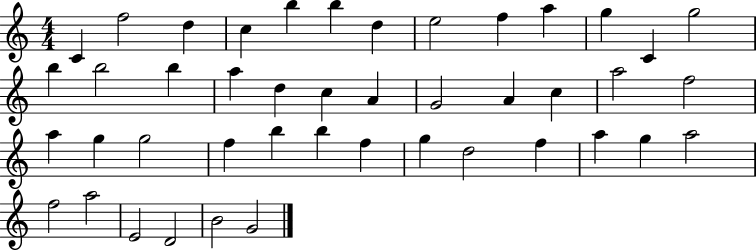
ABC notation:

X:1
T:
M:4/4
L:1/8
K:C
C2 f4 d2 | c2 b2 b2 d2 | e4 f2 a2 | g2 C2 g4 |
b2 b4 b2 | a2 d2 c2 A2 | G4 A2 c2 | a4 f4 |
a2 g2 g4 | f2 b2 b2 f2 | g2 d4 f2 | a2 g2 a4 |
f4 a4 | E4 D4 | B4 G4 |]